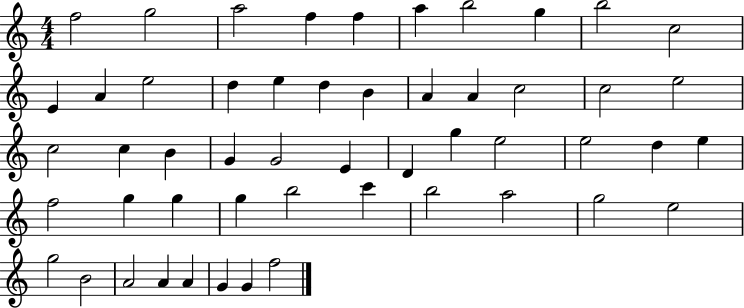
{
  \clef treble
  \numericTimeSignature
  \time 4/4
  \key c \major
  f''2 g''2 | a''2 f''4 f''4 | a''4 b''2 g''4 | b''2 c''2 | \break e'4 a'4 e''2 | d''4 e''4 d''4 b'4 | a'4 a'4 c''2 | c''2 e''2 | \break c''2 c''4 b'4 | g'4 g'2 e'4 | d'4 g''4 e''2 | e''2 d''4 e''4 | \break f''2 g''4 g''4 | g''4 b''2 c'''4 | b''2 a''2 | g''2 e''2 | \break g''2 b'2 | a'2 a'4 a'4 | g'4 g'4 f''2 | \bar "|."
}